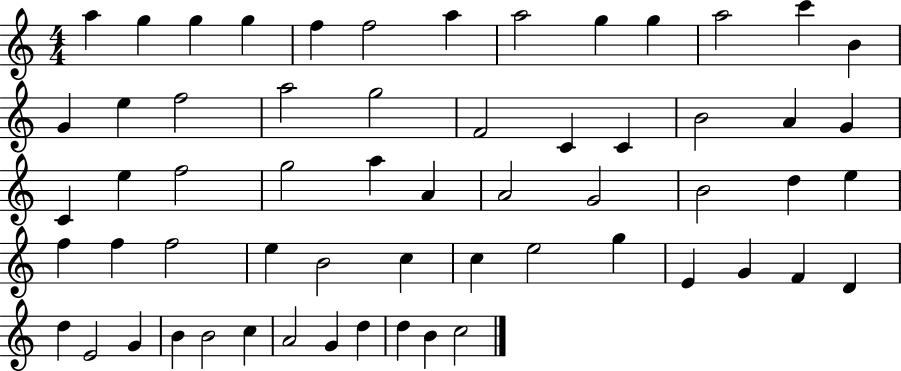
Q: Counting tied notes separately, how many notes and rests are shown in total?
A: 60